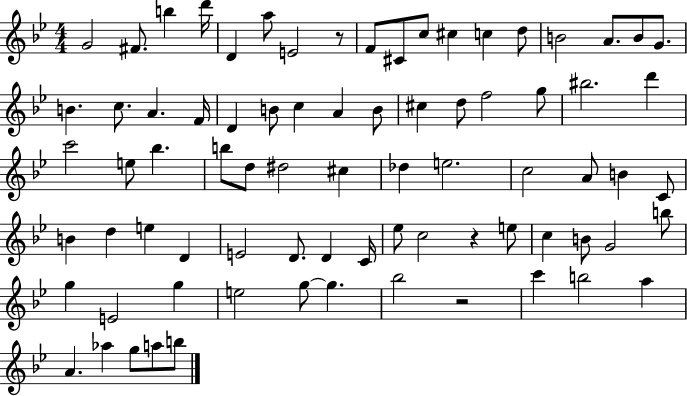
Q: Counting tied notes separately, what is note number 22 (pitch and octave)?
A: D4